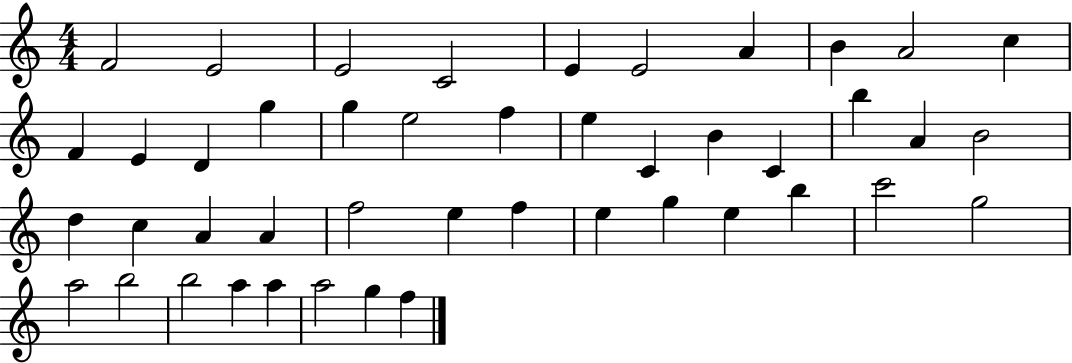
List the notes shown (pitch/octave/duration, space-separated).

F4/h E4/h E4/h C4/h E4/q E4/h A4/q B4/q A4/h C5/q F4/q E4/q D4/q G5/q G5/q E5/h F5/q E5/q C4/q B4/q C4/q B5/q A4/q B4/h D5/q C5/q A4/q A4/q F5/h E5/q F5/q E5/q G5/q E5/q B5/q C6/h G5/h A5/h B5/h B5/h A5/q A5/q A5/h G5/q F5/q